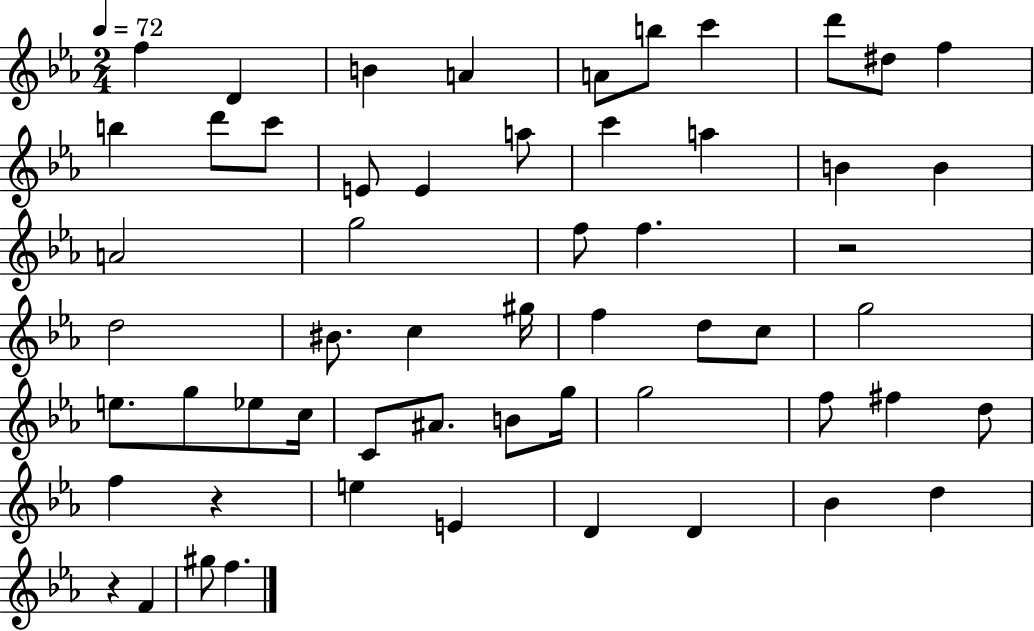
{
  \clef treble
  \numericTimeSignature
  \time 2/4
  \key ees \major
  \tempo 4 = 72
  f''4 d'4 | b'4 a'4 | a'8 b''8 c'''4 | d'''8 dis''8 f''4 | \break b''4 d'''8 c'''8 | e'8 e'4 a''8 | c'''4 a''4 | b'4 b'4 | \break a'2 | g''2 | f''8 f''4. | r2 | \break d''2 | bis'8. c''4 gis''16 | f''4 d''8 c''8 | g''2 | \break e''8. g''8 ees''8 c''16 | c'8 ais'8. b'8 g''16 | g''2 | f''8 fis''4 d''8 | \break f''4 r4 | e''4 e'4 | d'4 d'4 | bes'4 d''4 | \break r4 f'4 | gis''8 f''4. | \bar "|."
}